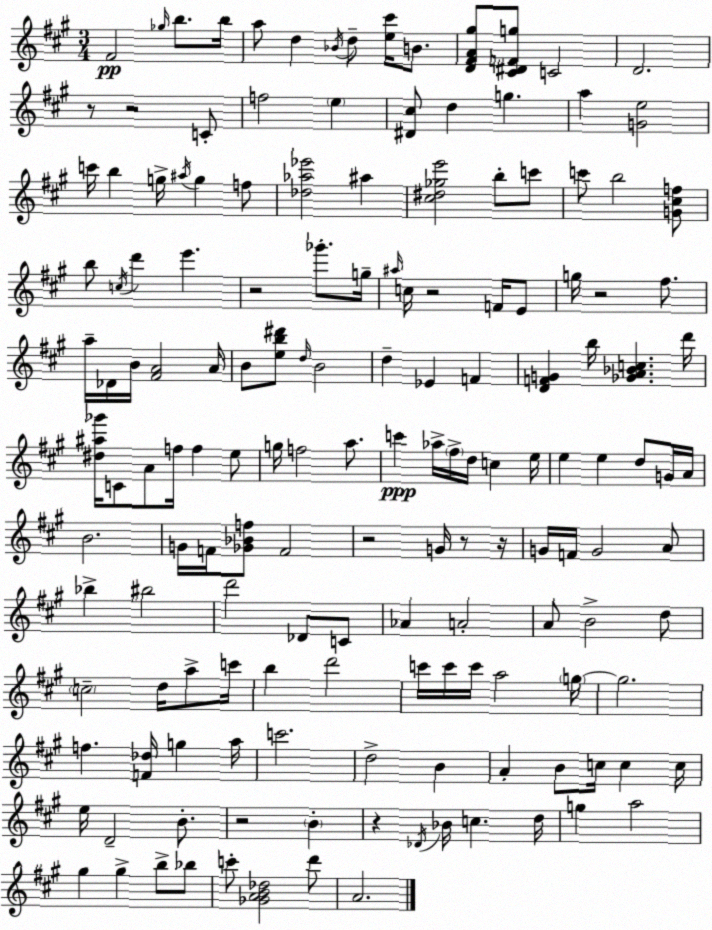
X:1
T:
M:3/4
L:1/8
K:A
!pp!F4 {_g/2} b3/2 b/2 | a d2 {/_B/2} !tenuto!d [ec']/2 =B3/2 | [DFAg] [C^D=F=g] =C4 | D6 |
z z4 .=C | =f4 e2 | [^Dc] =d2 =g3 | a2 [=Ge]4 |
=c'/2 b2 !accent!=g/2 {/^a/2} =g2 =f | [_d_a_e']4 ^a2 | [c^d_ge']4 .b =c' | =c' b4 [=G^c=f] |
b {/=c/2} d'2 e'3 | z4 ._g'3/2 !tenuto!=g/2 | {^a/2} =c/2 z4 =F/2 E | =g/2 z4 f3/2 |
!tenuto!a/2 _D/2 B/2 [FA]4 A/2 | B [eb^d'] {=d/2} B4 | !tenuto!d2 _E2 =F2 | [D=F=G]2 b/2 [_GA_B=c]3 d'/2 |
[^d^a_g']/2 =C =A =f/2 =f2 e | =g/2 =f4 a3/2 | !ppp!=c'2 !accent!_a/2 !accent!f/2 d/2 =c2 e/2 | e2 e2 d =G/2 A/2 |
B6 | =G/2 =F/2 [_G_B=f] =F4 | z4 =G/2 z z/2 | =G/2 =F/2 =G4 A |
!accent!_b2 ^b4 | d'4 _D =C | _A2 .=A4 | A !accent!B4 d |
!tenuto!=c4 d/2 !accent!a =c'/2 | b2 d'4 | =c'/2 =c'/2 =c'/2 a4 =g/2- | =g6 |
=f3 [=F_d]/2 =g2 a/2 | =c'6 | !accent!d4 B2 | .A2 B =c/2 =c2 =c/2 |
e/2 !tenuto!D4 .B3/2 | z4 .B2 | z2 {/_D/2} _B/2 =c3 =d/2 | =g2 a4 |
g2 !accent!g2 !accent!b _b | .=c' [_GAB_d]4 =d' | A6 |]